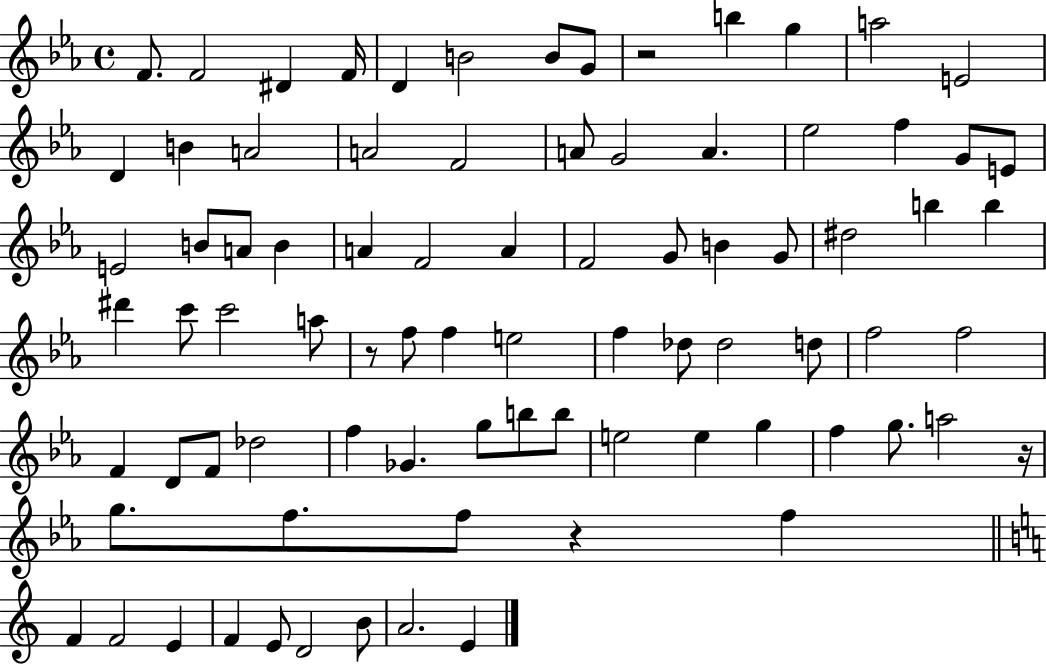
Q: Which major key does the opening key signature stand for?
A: Eb major